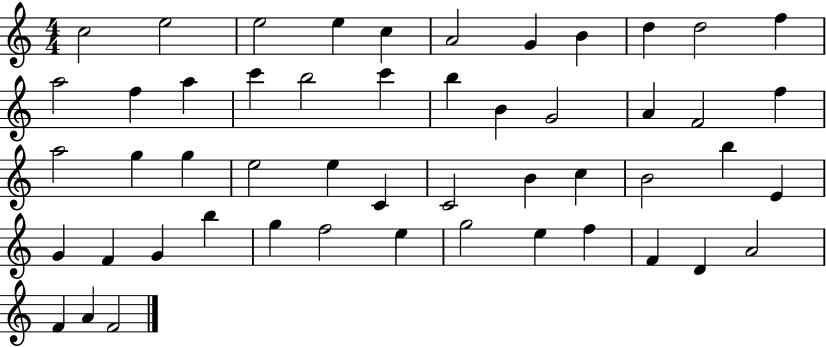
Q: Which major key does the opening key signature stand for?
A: C major